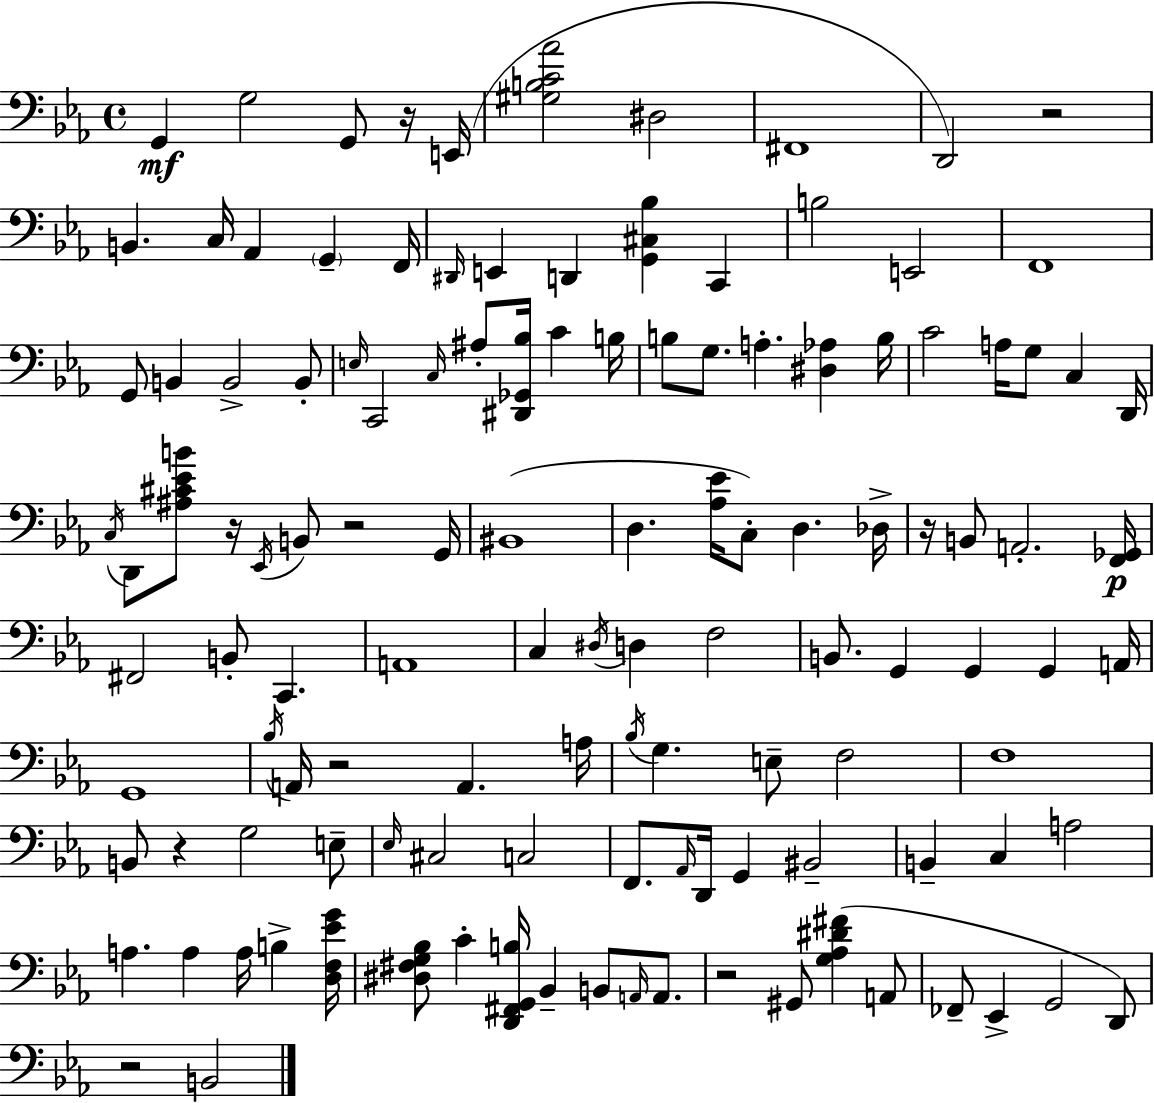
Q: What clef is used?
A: bass